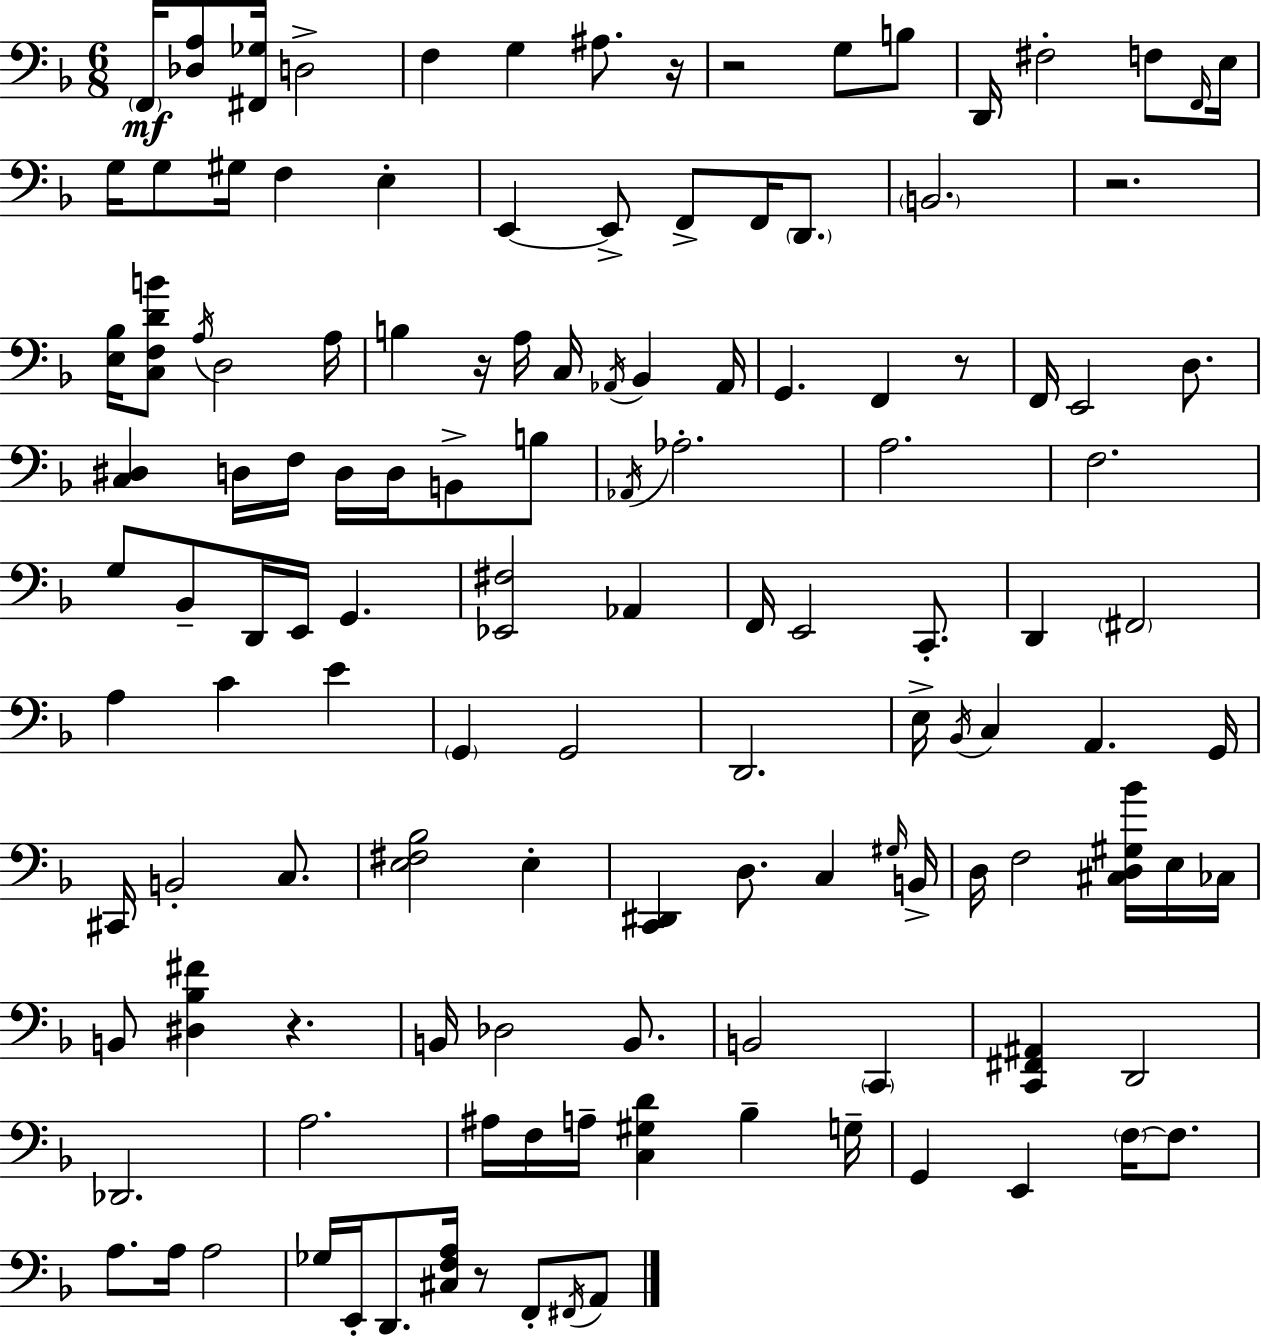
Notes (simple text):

F2/s [Db3,A3]/e [F#2,Gb3]/s D3/h F3/q G3/q A#3/e. R/s R/h G3/e B3/e D2/s F#3/h F3/e {F2/s} E3/s G3/s G3/e G#3/s F3/q E3/q E2/q E2/e F2/e F2/s D2/e. B2/h. R/h. [E3,Bb3]/s [C3,F3,D4,B4]/e {A3/s} D3/h A3/s B3/q R/s A3/s C3/s {Ab2/s} Bb2/q Ab2/s G2/q. F2/q R/e F2/s E2/h D3/e. [C3,D#3]/q D3/s F3/s D3/s D3/s B2/e B3/e {Ab2/s} Ab3/h. A3/h. F3/h. G3/e Bb2/e D2/s E2/s G2/q. [Eb2,F#3]/h Ab2/q F2/s E2/h C2/e. D2/q F#2/h A3/q C4/q E4/q G2/q G2/h D2/h. E3/s {Bb2/s} C3/q A2/q. G2/s C#2/s B2/h C3/e. [E3,F#3,Bb3]/h E3/q [C2,D#2]/q D3/e. C3/q {G#3/s} B2/s D3/s F3/h [C#3,D3,G#3,Bb4]/s E3/s Cb3/s B2/e [D#3,Bb3,F#4]/q R/q. B2/s Db3/h B2/e. B2/h C2/q [C2,F#2,A#2]/q D2/h Db2/h. A3/h. A#3/s F3/s A3/s [C3,G#3,D4]/q Bb3/q G3/s G2/q E2/q F3/s F3/e. A3/e. A3/s A3/h Gb3/s E2/s D2/e. [C#3,F3,A3]/s R/e F2/e {F#2/s} A2/e